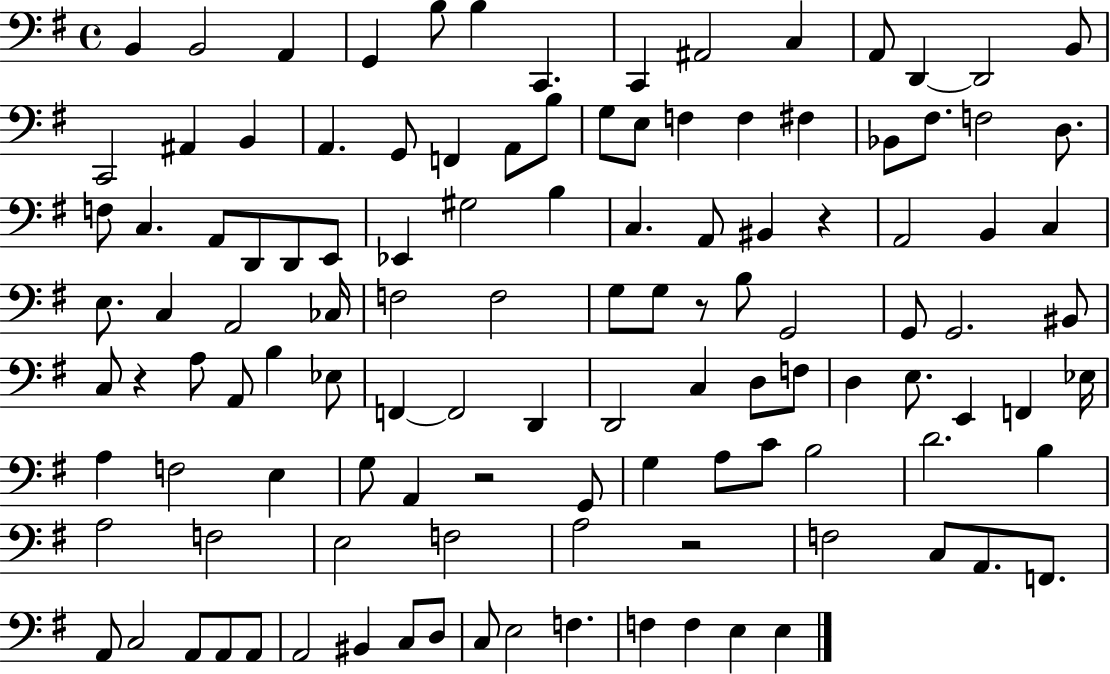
{
  \clef bass
  \time 4/4
  \defaultTimeSignature
  \key g \major
  b,4 b,2 a,4 | g,4 b8 b4 c,4. | c,4 ais,2 c4 | a,8 d,4~ d,2 b,8 | \break c,2 ais,4 b,4 | a,4. g,8 f,4 a,8 b8 | g8 e8 f4 f4 fis4 | bes,8 fis8. f2 d8. | \break f8 c4. a,8 d,8 d,8 e,8 | ees,4 gis2 b4 | c4. a,8 bis,4 r4 | a,2 b,4 c4 | \break e8. c4 a,2 ces16 | f2 f2 | g8 g8 r8 b8 g,2 | g,8 g,2. bis,8 | \break c8 r4 a8 a,8 b4 ees8 | f,4~ f,2 d,4 | d,2 c4 d8 f8 | d4 e8. e,4 f,4 ees16 | \break a4 f2 e4 | g8 a,4 r2 g,8 | g4 a8 c'8 b2 | d'2. b4 | \break a2 f2 | e2 f2 | a2 r2 | f2 c8 a,8. f,8. | \break a,8 c2 a,8 a,8 a,8 | a,2 bis,4 c8 d8 | c8 e2 f4. | f4 f4 e4 e4 | \break \bar "|."
}